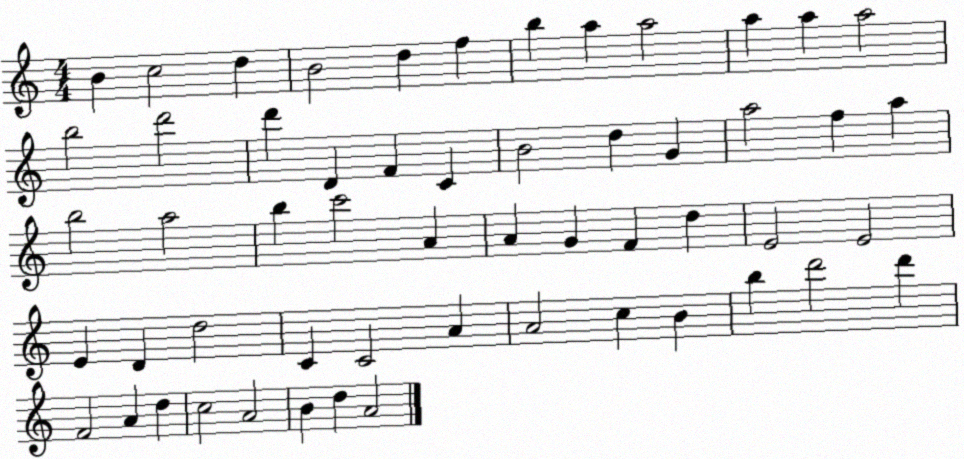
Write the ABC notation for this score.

X:1
T:
M:4/4
L:1/8
K:C
B2 c4 d2 | B4 d2 f2 | b2 a2 a4 | a2 a2 a4 |
b4 d'4 | d'2 D2 F2 C2 | B4 d2 G2 | a4 f2 a2 |
b4 a4 | b2 c'4 A2 | A2 G2 F2 d2 | E4 E4 |
E2 D2 d4 | C2 C4 A2 | A4 c2 B2 | b2 d'4 d'2 |
F4 A2 d2 | c4 A4 | B2 d2 A4 |]